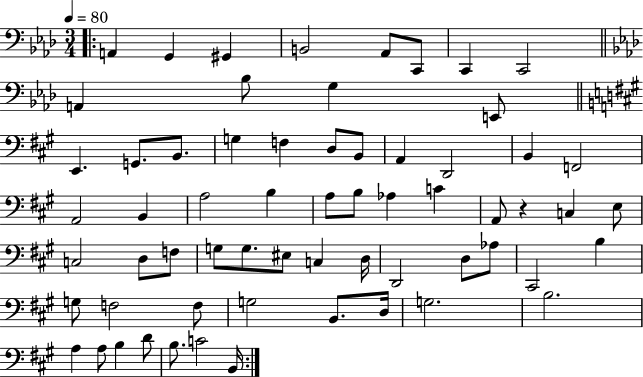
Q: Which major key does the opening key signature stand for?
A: Ab major